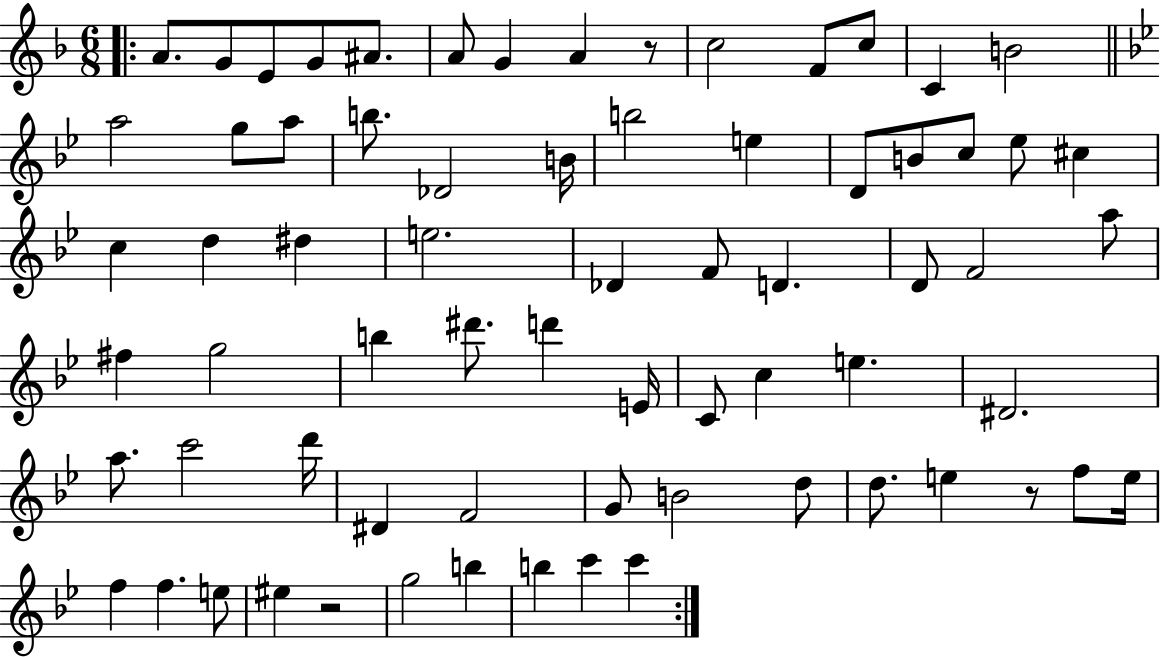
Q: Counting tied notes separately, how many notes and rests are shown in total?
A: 70